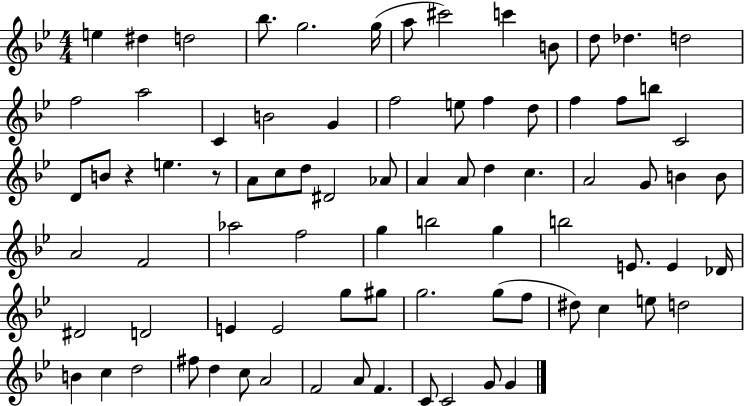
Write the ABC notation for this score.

X:1
T:
M:4/4
L:1/8
K:Bb
=e2 ^d2 =d4 | b3/2 g6 (g/2 | a ^c'4) =c'2 =B | d _d3 =d4 |
f4 a4 | C2 =B4 G2 | f4 =e f2 d | f2 f =b C4 |
D =B z2 =e3 z | A c d ^D4 _A | A2 A d2 c3 | A4 G =B2 =B |
A4 F4 | _a4 f4 | g2 =b4 g2 | =b4 =E3/2 =E2 _D/2 |
^D4 =D4 | =E2 =E4 g ^g | g6 (g f | ^d) c2 =e =d4 |
=B2 c2 d4 | ^f d2 c A4 | F4 A F3 | C C4 G G2 |]